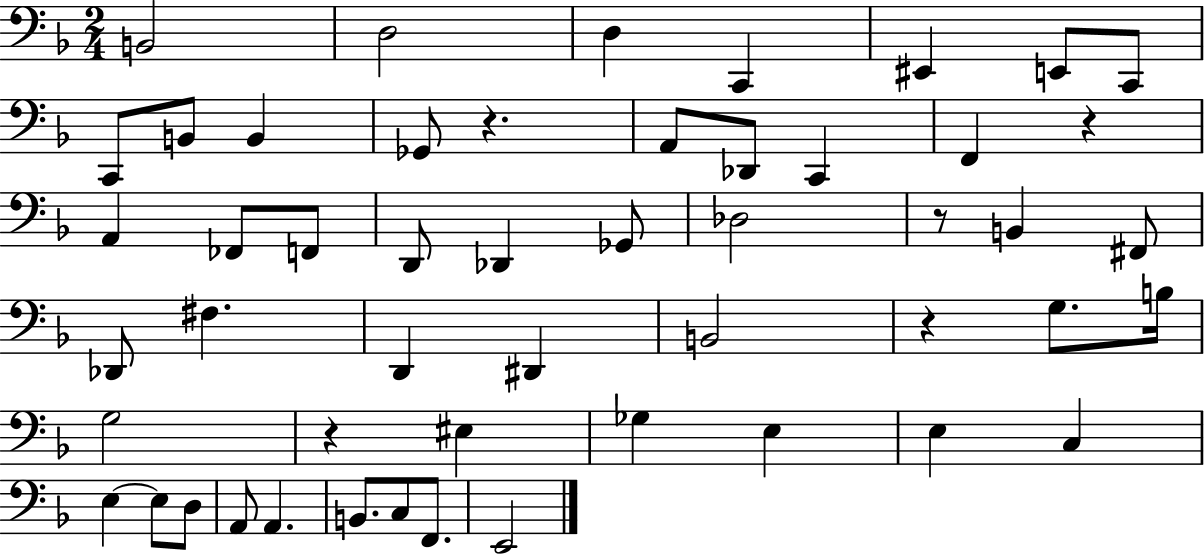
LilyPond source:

{
  \clef bass
  \numericTimeSignature
  \time 2/4
  \key f \major
  b,2 | d2 | d4 c,4 | eis,4 e,8 c,8 | \break c,8 b,8 b,4 | ges,8 r4. | a,8 des,8 c,4 | f,4 r4 | \break a,4 fes,8 f,8 | d,8 des,4 ges,8 | des2 | r8 b,4 fis,8 | \break des,8 fis4. | d,4 dis,4 | b,2 | r4 g8. b16 | \break g2 | r4 eis4 | ges4 e4 | e4 c4 | \break e4~ e8 d8 | a,8 a,4. | b,8. c8 f,8. | e,2 | \break \bar "|."
}